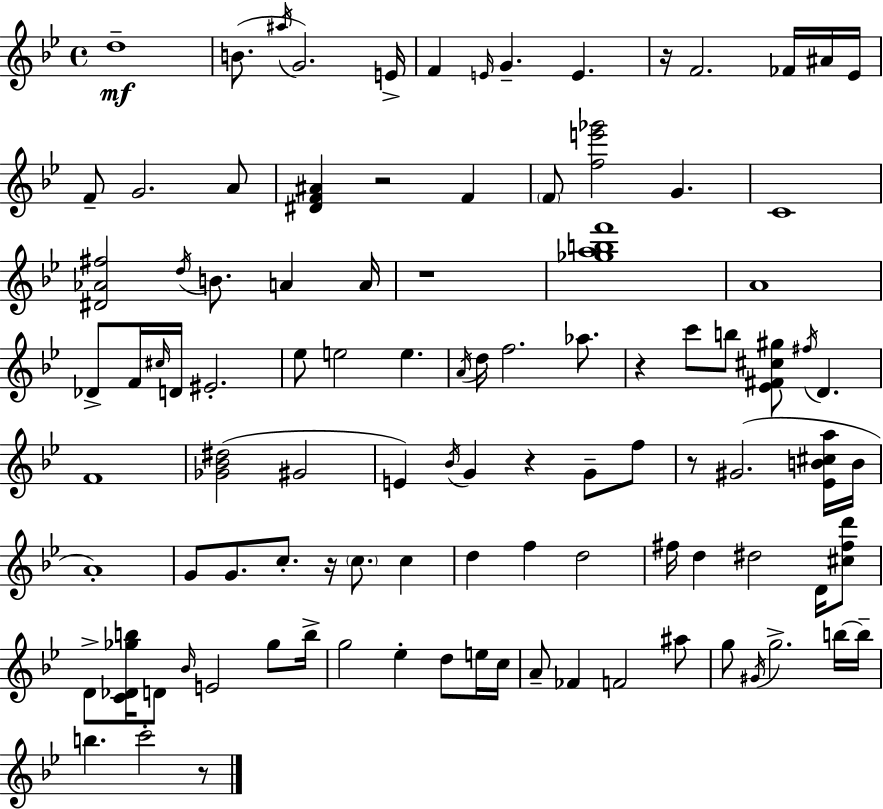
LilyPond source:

{
  \clef treble
  \time 4/4
  \defaultTimeSignature
  \key g \minor
  d''1--\mf | b'8.( \acciaccatura { ais''16 } g'2.) e'16-> | f'4 \grace { e'16 } g'4.-- e'4. | r16 f'2. fes'16 ais'16 ees'16 | \break f'8-- g'2. a'8 | <dis' f' ais'>4 r2 f'4 | \parenthesize f'8 <f'' e''' ges'''>2 g'4. | c'1 | \break <dis' aes' fis''>2 \acciaccatura { d''16 } b'8. a'4 a'16 | r1 | <ges'' a'' b'' f'''>1 | a'1 | \break des'8-> f'16 \grace { cis''16 } d'16 eis'2.-. | ees''8 e''2 e''4. | \acciaccatura { a'16 } d''16 f''2. aes''8. | r4 c'''8 b''8 <ees' fis' cis'' gis''>8 \acciaccatura { fis''16 } d'4. | \break f'1 | <ges' bes' dis''>2( gis'2 | e'4) \acciaccatura { bes'16 } g'4 r4 g'8-- f''8 | r8 gis'2.( <ees' b' cis'' a''>16 b'16 | \break a'1-.) | g'8 g'8. c''8.-. r16 \parenthesize c''8. c''4 | d''4 f''4 d''2 | fis''16 d''4 dis''2 d'16 <cis'' fis'' d'''>8 | \break d'8-> <c' des' ges'' b''>16 d'8 \grace { bes'16 } e'2 ges''8 b''16-> | g''2 ees''4-. d''8 e''16 c''16 | a'8-- fes'4 f'2 ais''8 | g''8 \acciaccatura { gis'16 } g''2.-> b''16~ b''16-- | \break b''4. c'''2-. r8 | \bar "|."
}